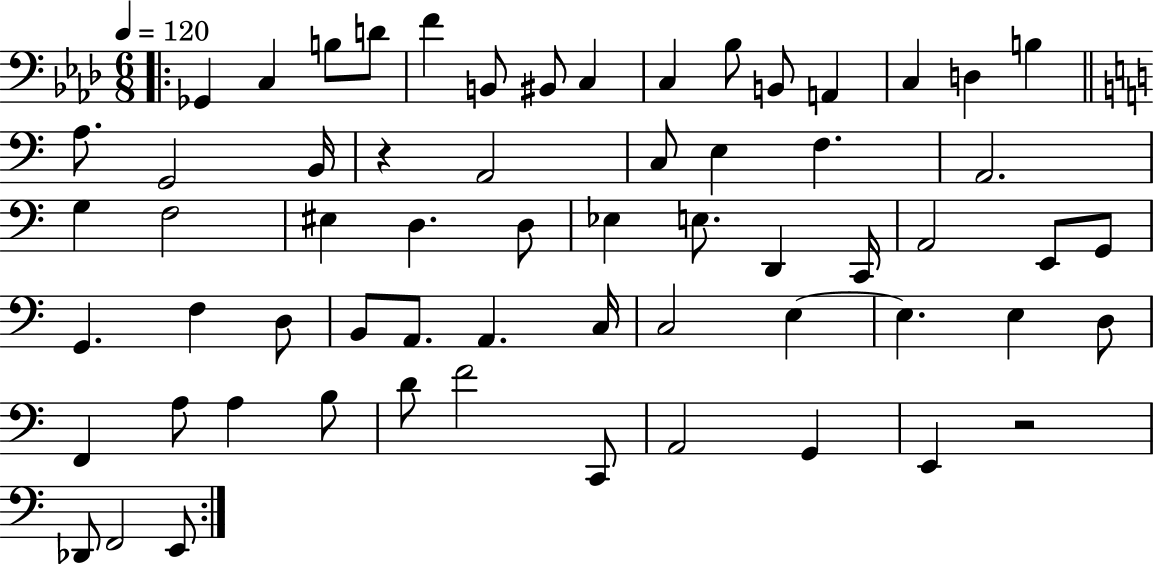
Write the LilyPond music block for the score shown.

{
  \clef bass
  \numericTimeSignature
  \time 6/8
  \key aes \major
  \tempo 4 = 120
  \repeat volta 2 { \bar ".|:" ges,4 c4 b8 d'8 | f'4 b,8 bis,8 c4 | c4 bes8 b,8 a,4 | c4 d4 b4 | \break \bar "||" \break \key a \minor a8. g,2 b,16 | r4 a,2 | c8 e4 f4. | a,2. | \break g4 f2 | eis4 d4. d8 | ees4 e8. d,4 c,16 | a,2 e,8 g,8 | \break g,4. f4 d8 | b,8 a,8. a,4. c16 | c2 e4~ | e4. e4 d8 | \break f,4 a8 a4 b8 | d'8 f'2 c,8 | a,2 g,4 | e,4 r2 | \break des,8 f,2 e,8 | }
}